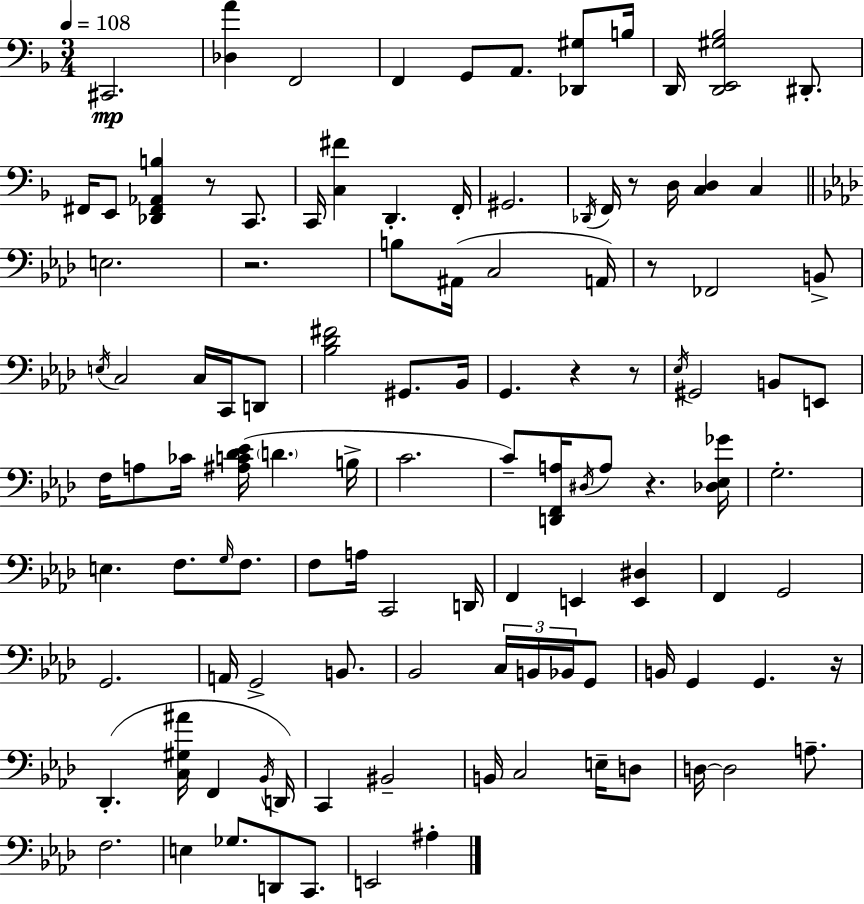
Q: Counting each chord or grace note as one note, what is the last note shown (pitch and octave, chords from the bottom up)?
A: A#3